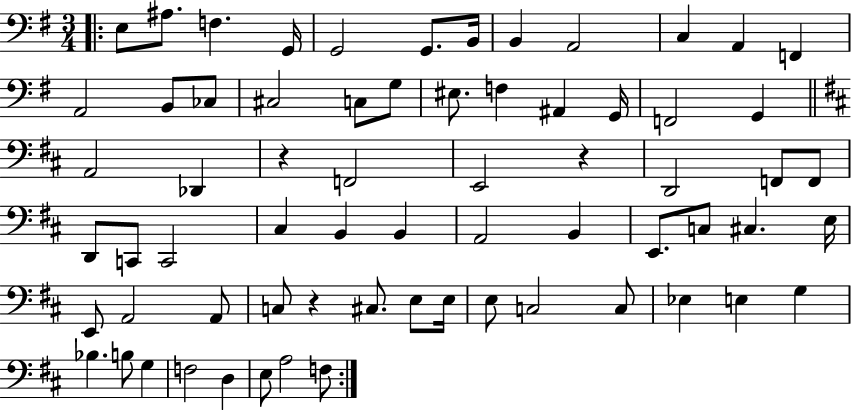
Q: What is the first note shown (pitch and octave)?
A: E3